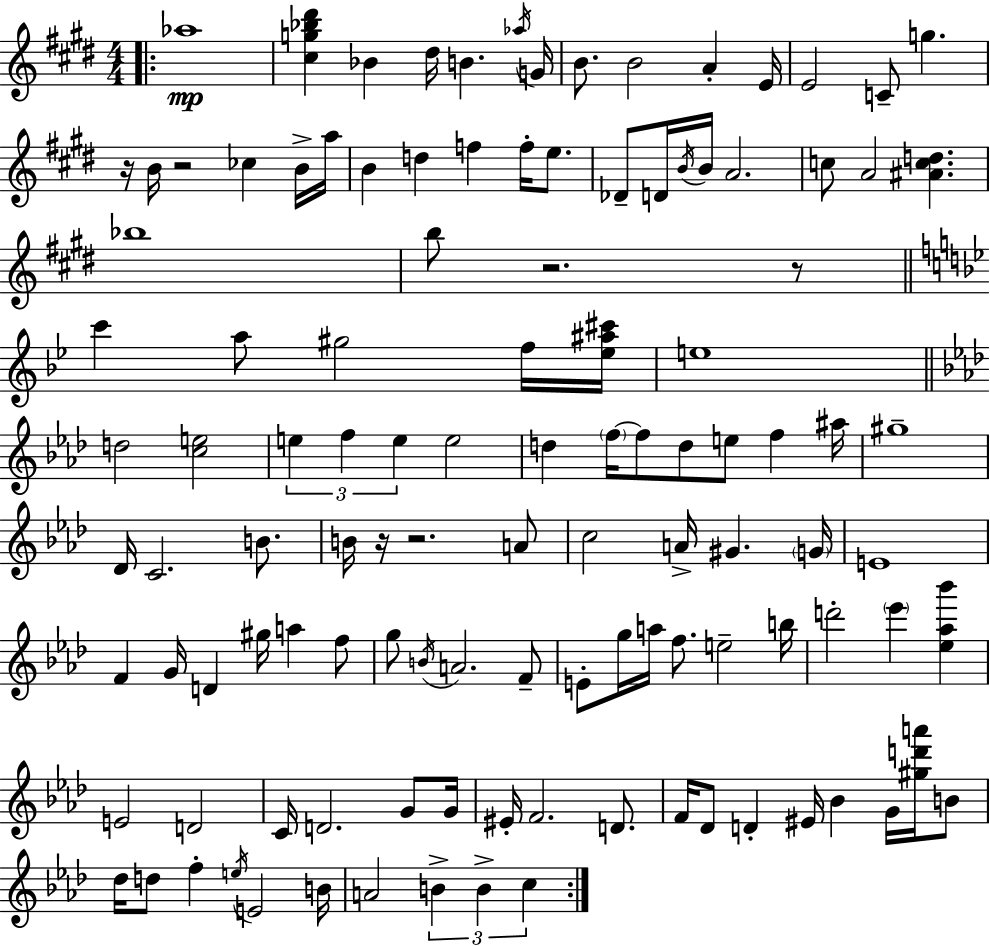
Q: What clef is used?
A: treble